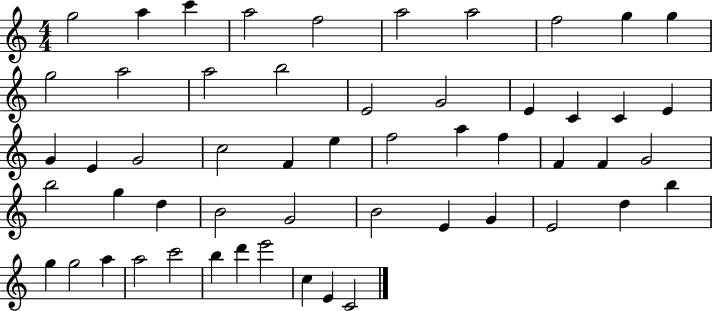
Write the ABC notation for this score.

X:1
T:
M:4/4
L:1/8
K:C
g4 a2 c'2 | a4 f4 | a4 a4 | f4 g2 g2 |
g4 a4 | a4 b4 | E4 G4 | E2 C2 C2 E2 |
G2 E2 G4 | c4 F2 e2 | f4 a2 f2 | F2 F2 G4 |
b4 g2 d2 | B4 G4 | B4 E2 G2 | E4 d2 b2 |
g2 g4 a2 | a4 c'4 | b2 d'2 e'4 | c2 E2 C4 |]